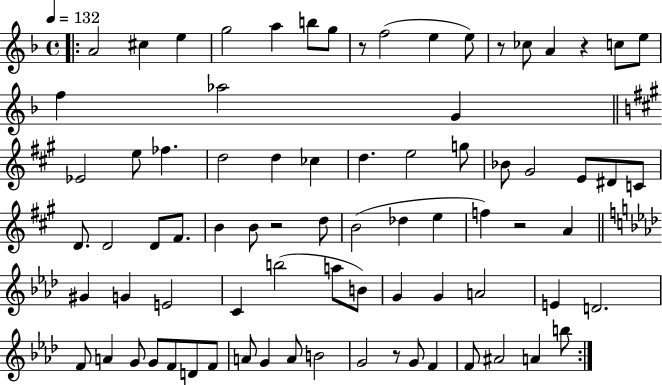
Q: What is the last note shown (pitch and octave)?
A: B5